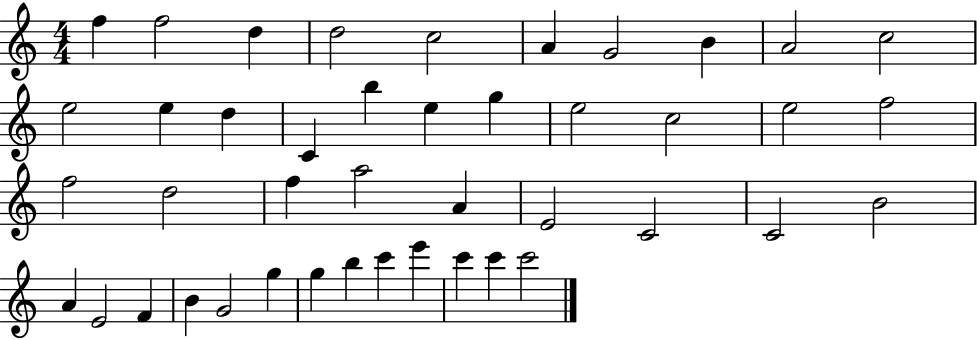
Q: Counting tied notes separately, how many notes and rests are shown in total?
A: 43